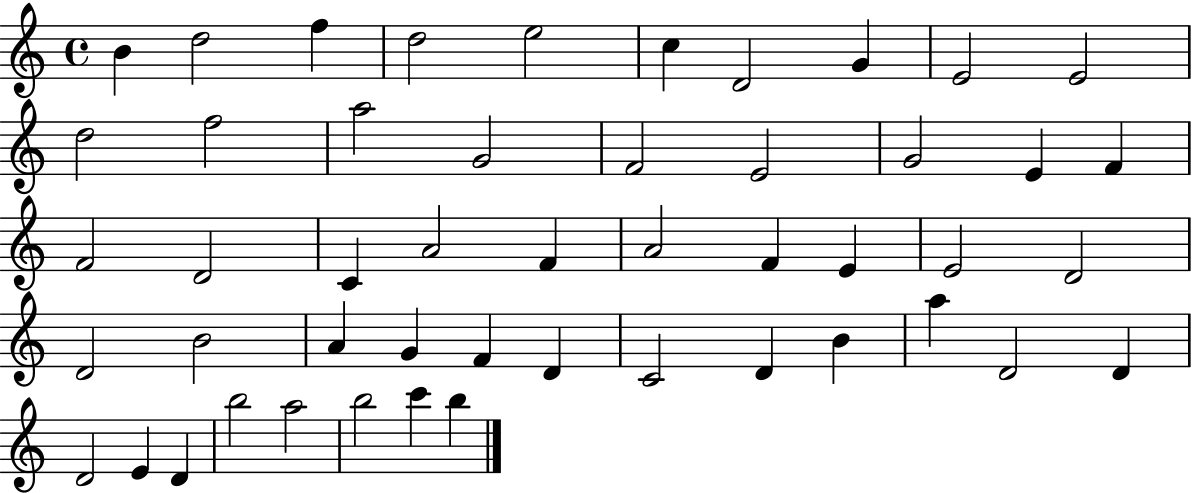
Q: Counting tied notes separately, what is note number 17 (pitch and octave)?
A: G4